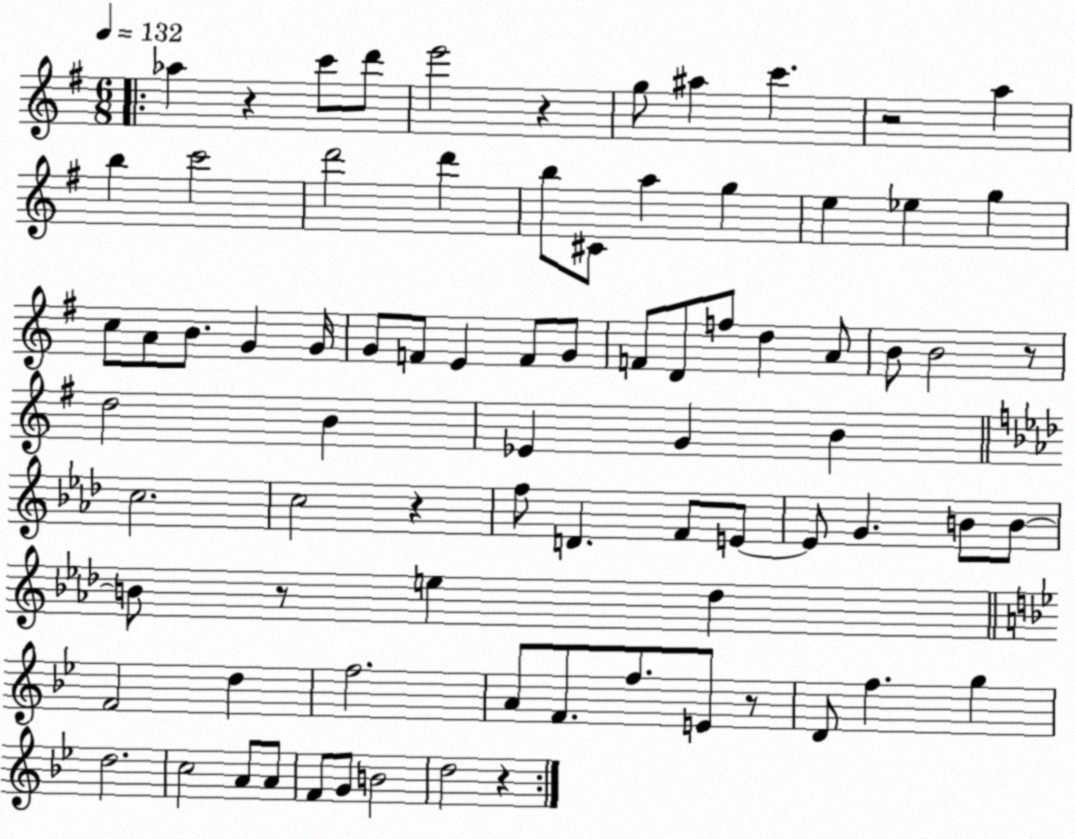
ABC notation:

X:1
T:
M:6/8
L:1/8
Q:1/4=132
K:G
|: _a2 z2 c' d' | e'4 z2 | g ^a2 c'3 | z4 a2 |
b2 c'4 | d'4 d'2 | b ^C a2 g2 | e2 _e2 g2 |
c A B3/2 G2 G/2 | G =F E2 =F G | =F D =f d2 A | B B4 z |
d4 B2 | _E2 G2 B2 ||
K:Ab
c6 | c4 z2 | f =D3 F =E- | =E G3 =B =B- |
=B z =e2 d2 ||
K:Gm
F4 d2 | f6 | A F3/2 f3/2 =E z | D f3 g2 |
d6 | c4 A A | F G =B4 | d4 z2 :|